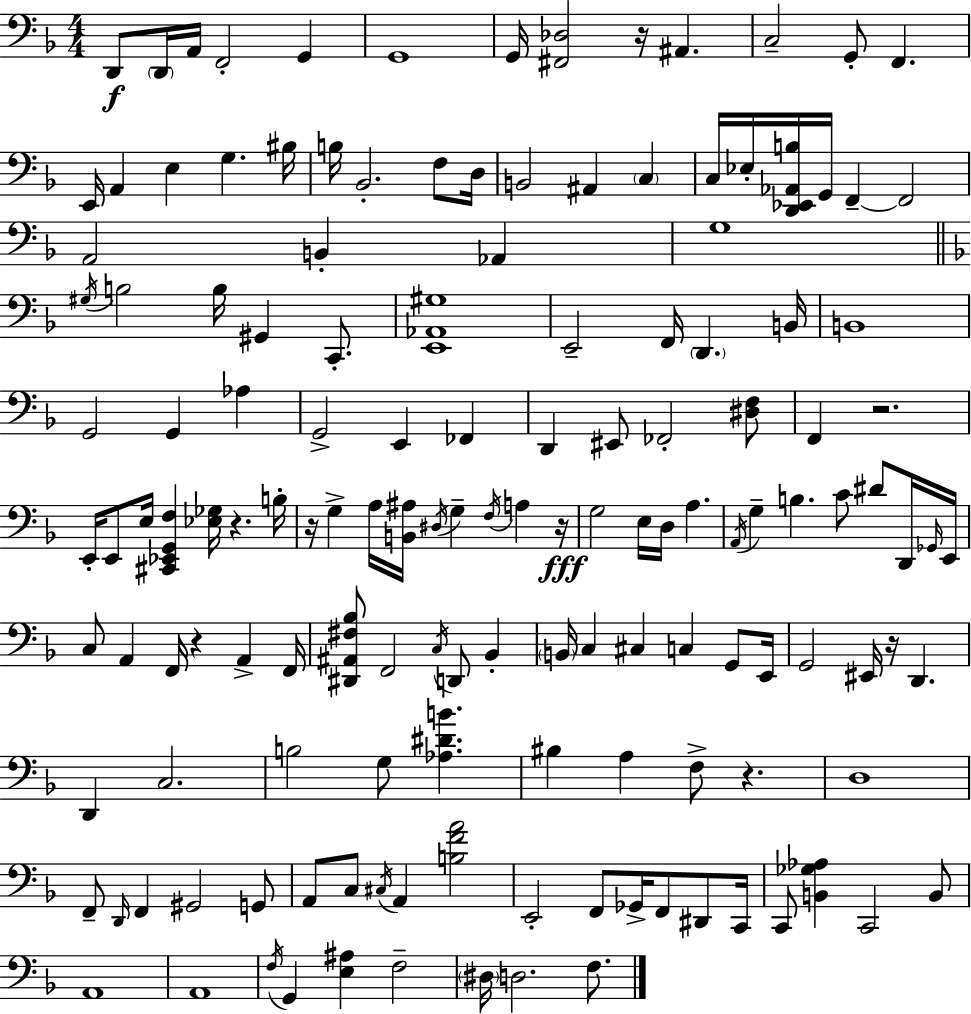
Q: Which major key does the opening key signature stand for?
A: F major